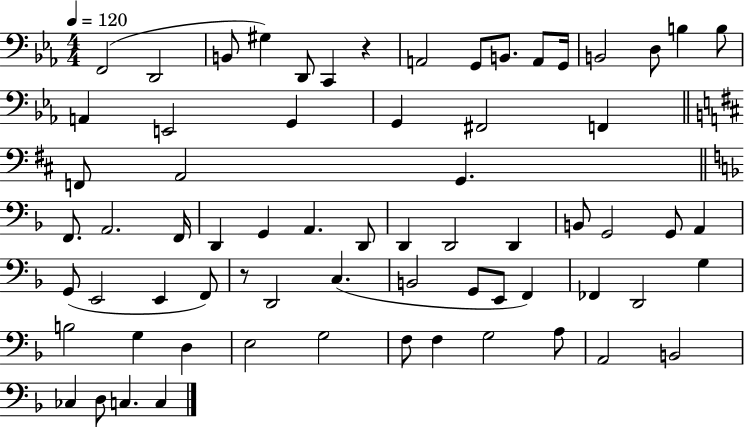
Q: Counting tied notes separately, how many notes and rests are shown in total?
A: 68